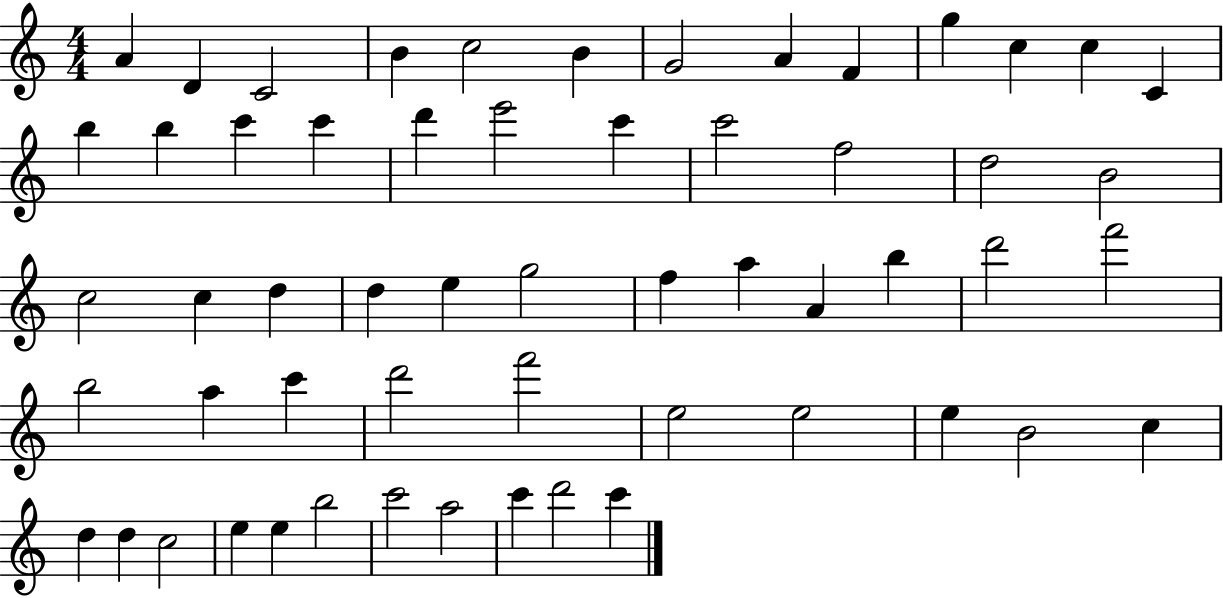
X:1
T:
M:4/4
L:1/8
K:C
A2 D2 C4 | B2 c4 B2 | G4 A2 F2 | g2 c2 c2 C2 |
b2 b2 c'2 c'2 | d'2 e'4 c'2 | c'4 f4 | d4 B4 |
c4 c2 d2 | d2 e2 g4 | f2 a2 A2 b2 | d'4 f'4 |
b4 a2 c'2 | d'4 f'4 | e4 e4 | e2 B4 c2 |
d2 d2 c4 | e2 e2 b4 | c'4 a4 | c'2 d'4 c'2 |]